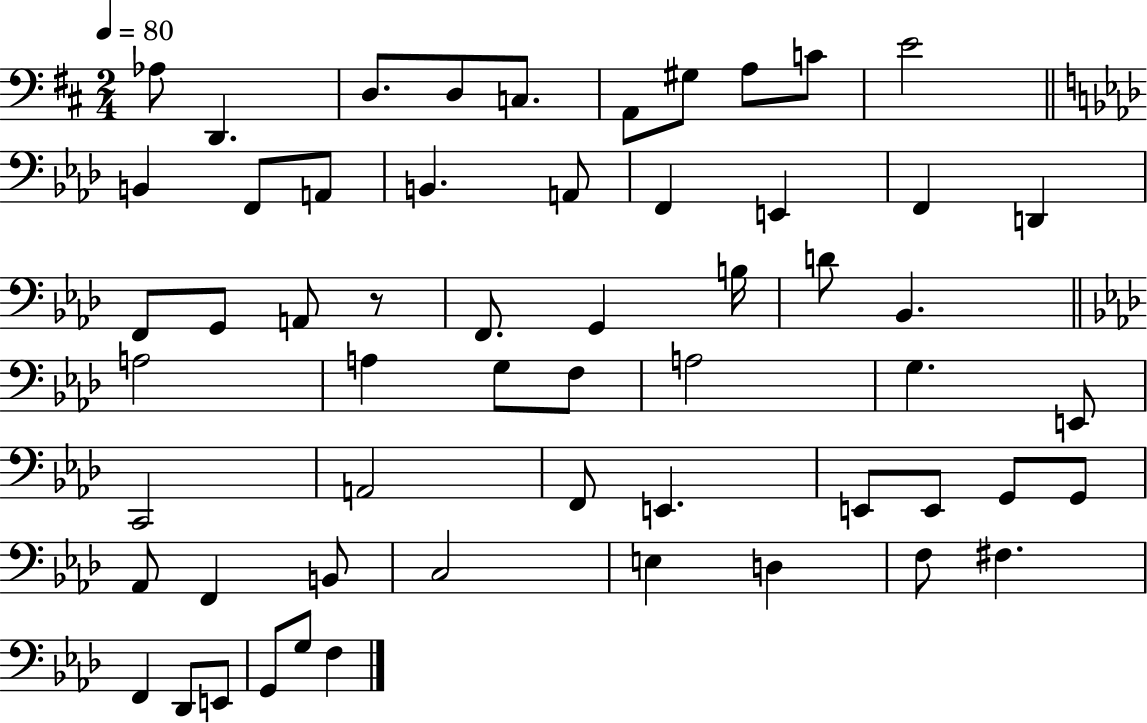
Ab3/e D2/q. D3/e. D3/e C3/e. A2/e G#3/e A3/e C4/e E4/h B2/q F2/e A2/e B2/q. A2/e F2/q E2/q F2/q D2/q F2/e G2/e A2/e R/e F2/e. G2/q B3/s D4/e Bb2/q. A3/h A3/q G3/e F3/e A3/h G3/q. E2/e C2/h A2/h F2/e E2/q. E2/e E2/e G2/e G2/e Ab2/e F2/q B2/e C3/h E3/q D3/q F3/e F#3/q. F2/q Db2/e E2/e G2/e G3/e F3/q